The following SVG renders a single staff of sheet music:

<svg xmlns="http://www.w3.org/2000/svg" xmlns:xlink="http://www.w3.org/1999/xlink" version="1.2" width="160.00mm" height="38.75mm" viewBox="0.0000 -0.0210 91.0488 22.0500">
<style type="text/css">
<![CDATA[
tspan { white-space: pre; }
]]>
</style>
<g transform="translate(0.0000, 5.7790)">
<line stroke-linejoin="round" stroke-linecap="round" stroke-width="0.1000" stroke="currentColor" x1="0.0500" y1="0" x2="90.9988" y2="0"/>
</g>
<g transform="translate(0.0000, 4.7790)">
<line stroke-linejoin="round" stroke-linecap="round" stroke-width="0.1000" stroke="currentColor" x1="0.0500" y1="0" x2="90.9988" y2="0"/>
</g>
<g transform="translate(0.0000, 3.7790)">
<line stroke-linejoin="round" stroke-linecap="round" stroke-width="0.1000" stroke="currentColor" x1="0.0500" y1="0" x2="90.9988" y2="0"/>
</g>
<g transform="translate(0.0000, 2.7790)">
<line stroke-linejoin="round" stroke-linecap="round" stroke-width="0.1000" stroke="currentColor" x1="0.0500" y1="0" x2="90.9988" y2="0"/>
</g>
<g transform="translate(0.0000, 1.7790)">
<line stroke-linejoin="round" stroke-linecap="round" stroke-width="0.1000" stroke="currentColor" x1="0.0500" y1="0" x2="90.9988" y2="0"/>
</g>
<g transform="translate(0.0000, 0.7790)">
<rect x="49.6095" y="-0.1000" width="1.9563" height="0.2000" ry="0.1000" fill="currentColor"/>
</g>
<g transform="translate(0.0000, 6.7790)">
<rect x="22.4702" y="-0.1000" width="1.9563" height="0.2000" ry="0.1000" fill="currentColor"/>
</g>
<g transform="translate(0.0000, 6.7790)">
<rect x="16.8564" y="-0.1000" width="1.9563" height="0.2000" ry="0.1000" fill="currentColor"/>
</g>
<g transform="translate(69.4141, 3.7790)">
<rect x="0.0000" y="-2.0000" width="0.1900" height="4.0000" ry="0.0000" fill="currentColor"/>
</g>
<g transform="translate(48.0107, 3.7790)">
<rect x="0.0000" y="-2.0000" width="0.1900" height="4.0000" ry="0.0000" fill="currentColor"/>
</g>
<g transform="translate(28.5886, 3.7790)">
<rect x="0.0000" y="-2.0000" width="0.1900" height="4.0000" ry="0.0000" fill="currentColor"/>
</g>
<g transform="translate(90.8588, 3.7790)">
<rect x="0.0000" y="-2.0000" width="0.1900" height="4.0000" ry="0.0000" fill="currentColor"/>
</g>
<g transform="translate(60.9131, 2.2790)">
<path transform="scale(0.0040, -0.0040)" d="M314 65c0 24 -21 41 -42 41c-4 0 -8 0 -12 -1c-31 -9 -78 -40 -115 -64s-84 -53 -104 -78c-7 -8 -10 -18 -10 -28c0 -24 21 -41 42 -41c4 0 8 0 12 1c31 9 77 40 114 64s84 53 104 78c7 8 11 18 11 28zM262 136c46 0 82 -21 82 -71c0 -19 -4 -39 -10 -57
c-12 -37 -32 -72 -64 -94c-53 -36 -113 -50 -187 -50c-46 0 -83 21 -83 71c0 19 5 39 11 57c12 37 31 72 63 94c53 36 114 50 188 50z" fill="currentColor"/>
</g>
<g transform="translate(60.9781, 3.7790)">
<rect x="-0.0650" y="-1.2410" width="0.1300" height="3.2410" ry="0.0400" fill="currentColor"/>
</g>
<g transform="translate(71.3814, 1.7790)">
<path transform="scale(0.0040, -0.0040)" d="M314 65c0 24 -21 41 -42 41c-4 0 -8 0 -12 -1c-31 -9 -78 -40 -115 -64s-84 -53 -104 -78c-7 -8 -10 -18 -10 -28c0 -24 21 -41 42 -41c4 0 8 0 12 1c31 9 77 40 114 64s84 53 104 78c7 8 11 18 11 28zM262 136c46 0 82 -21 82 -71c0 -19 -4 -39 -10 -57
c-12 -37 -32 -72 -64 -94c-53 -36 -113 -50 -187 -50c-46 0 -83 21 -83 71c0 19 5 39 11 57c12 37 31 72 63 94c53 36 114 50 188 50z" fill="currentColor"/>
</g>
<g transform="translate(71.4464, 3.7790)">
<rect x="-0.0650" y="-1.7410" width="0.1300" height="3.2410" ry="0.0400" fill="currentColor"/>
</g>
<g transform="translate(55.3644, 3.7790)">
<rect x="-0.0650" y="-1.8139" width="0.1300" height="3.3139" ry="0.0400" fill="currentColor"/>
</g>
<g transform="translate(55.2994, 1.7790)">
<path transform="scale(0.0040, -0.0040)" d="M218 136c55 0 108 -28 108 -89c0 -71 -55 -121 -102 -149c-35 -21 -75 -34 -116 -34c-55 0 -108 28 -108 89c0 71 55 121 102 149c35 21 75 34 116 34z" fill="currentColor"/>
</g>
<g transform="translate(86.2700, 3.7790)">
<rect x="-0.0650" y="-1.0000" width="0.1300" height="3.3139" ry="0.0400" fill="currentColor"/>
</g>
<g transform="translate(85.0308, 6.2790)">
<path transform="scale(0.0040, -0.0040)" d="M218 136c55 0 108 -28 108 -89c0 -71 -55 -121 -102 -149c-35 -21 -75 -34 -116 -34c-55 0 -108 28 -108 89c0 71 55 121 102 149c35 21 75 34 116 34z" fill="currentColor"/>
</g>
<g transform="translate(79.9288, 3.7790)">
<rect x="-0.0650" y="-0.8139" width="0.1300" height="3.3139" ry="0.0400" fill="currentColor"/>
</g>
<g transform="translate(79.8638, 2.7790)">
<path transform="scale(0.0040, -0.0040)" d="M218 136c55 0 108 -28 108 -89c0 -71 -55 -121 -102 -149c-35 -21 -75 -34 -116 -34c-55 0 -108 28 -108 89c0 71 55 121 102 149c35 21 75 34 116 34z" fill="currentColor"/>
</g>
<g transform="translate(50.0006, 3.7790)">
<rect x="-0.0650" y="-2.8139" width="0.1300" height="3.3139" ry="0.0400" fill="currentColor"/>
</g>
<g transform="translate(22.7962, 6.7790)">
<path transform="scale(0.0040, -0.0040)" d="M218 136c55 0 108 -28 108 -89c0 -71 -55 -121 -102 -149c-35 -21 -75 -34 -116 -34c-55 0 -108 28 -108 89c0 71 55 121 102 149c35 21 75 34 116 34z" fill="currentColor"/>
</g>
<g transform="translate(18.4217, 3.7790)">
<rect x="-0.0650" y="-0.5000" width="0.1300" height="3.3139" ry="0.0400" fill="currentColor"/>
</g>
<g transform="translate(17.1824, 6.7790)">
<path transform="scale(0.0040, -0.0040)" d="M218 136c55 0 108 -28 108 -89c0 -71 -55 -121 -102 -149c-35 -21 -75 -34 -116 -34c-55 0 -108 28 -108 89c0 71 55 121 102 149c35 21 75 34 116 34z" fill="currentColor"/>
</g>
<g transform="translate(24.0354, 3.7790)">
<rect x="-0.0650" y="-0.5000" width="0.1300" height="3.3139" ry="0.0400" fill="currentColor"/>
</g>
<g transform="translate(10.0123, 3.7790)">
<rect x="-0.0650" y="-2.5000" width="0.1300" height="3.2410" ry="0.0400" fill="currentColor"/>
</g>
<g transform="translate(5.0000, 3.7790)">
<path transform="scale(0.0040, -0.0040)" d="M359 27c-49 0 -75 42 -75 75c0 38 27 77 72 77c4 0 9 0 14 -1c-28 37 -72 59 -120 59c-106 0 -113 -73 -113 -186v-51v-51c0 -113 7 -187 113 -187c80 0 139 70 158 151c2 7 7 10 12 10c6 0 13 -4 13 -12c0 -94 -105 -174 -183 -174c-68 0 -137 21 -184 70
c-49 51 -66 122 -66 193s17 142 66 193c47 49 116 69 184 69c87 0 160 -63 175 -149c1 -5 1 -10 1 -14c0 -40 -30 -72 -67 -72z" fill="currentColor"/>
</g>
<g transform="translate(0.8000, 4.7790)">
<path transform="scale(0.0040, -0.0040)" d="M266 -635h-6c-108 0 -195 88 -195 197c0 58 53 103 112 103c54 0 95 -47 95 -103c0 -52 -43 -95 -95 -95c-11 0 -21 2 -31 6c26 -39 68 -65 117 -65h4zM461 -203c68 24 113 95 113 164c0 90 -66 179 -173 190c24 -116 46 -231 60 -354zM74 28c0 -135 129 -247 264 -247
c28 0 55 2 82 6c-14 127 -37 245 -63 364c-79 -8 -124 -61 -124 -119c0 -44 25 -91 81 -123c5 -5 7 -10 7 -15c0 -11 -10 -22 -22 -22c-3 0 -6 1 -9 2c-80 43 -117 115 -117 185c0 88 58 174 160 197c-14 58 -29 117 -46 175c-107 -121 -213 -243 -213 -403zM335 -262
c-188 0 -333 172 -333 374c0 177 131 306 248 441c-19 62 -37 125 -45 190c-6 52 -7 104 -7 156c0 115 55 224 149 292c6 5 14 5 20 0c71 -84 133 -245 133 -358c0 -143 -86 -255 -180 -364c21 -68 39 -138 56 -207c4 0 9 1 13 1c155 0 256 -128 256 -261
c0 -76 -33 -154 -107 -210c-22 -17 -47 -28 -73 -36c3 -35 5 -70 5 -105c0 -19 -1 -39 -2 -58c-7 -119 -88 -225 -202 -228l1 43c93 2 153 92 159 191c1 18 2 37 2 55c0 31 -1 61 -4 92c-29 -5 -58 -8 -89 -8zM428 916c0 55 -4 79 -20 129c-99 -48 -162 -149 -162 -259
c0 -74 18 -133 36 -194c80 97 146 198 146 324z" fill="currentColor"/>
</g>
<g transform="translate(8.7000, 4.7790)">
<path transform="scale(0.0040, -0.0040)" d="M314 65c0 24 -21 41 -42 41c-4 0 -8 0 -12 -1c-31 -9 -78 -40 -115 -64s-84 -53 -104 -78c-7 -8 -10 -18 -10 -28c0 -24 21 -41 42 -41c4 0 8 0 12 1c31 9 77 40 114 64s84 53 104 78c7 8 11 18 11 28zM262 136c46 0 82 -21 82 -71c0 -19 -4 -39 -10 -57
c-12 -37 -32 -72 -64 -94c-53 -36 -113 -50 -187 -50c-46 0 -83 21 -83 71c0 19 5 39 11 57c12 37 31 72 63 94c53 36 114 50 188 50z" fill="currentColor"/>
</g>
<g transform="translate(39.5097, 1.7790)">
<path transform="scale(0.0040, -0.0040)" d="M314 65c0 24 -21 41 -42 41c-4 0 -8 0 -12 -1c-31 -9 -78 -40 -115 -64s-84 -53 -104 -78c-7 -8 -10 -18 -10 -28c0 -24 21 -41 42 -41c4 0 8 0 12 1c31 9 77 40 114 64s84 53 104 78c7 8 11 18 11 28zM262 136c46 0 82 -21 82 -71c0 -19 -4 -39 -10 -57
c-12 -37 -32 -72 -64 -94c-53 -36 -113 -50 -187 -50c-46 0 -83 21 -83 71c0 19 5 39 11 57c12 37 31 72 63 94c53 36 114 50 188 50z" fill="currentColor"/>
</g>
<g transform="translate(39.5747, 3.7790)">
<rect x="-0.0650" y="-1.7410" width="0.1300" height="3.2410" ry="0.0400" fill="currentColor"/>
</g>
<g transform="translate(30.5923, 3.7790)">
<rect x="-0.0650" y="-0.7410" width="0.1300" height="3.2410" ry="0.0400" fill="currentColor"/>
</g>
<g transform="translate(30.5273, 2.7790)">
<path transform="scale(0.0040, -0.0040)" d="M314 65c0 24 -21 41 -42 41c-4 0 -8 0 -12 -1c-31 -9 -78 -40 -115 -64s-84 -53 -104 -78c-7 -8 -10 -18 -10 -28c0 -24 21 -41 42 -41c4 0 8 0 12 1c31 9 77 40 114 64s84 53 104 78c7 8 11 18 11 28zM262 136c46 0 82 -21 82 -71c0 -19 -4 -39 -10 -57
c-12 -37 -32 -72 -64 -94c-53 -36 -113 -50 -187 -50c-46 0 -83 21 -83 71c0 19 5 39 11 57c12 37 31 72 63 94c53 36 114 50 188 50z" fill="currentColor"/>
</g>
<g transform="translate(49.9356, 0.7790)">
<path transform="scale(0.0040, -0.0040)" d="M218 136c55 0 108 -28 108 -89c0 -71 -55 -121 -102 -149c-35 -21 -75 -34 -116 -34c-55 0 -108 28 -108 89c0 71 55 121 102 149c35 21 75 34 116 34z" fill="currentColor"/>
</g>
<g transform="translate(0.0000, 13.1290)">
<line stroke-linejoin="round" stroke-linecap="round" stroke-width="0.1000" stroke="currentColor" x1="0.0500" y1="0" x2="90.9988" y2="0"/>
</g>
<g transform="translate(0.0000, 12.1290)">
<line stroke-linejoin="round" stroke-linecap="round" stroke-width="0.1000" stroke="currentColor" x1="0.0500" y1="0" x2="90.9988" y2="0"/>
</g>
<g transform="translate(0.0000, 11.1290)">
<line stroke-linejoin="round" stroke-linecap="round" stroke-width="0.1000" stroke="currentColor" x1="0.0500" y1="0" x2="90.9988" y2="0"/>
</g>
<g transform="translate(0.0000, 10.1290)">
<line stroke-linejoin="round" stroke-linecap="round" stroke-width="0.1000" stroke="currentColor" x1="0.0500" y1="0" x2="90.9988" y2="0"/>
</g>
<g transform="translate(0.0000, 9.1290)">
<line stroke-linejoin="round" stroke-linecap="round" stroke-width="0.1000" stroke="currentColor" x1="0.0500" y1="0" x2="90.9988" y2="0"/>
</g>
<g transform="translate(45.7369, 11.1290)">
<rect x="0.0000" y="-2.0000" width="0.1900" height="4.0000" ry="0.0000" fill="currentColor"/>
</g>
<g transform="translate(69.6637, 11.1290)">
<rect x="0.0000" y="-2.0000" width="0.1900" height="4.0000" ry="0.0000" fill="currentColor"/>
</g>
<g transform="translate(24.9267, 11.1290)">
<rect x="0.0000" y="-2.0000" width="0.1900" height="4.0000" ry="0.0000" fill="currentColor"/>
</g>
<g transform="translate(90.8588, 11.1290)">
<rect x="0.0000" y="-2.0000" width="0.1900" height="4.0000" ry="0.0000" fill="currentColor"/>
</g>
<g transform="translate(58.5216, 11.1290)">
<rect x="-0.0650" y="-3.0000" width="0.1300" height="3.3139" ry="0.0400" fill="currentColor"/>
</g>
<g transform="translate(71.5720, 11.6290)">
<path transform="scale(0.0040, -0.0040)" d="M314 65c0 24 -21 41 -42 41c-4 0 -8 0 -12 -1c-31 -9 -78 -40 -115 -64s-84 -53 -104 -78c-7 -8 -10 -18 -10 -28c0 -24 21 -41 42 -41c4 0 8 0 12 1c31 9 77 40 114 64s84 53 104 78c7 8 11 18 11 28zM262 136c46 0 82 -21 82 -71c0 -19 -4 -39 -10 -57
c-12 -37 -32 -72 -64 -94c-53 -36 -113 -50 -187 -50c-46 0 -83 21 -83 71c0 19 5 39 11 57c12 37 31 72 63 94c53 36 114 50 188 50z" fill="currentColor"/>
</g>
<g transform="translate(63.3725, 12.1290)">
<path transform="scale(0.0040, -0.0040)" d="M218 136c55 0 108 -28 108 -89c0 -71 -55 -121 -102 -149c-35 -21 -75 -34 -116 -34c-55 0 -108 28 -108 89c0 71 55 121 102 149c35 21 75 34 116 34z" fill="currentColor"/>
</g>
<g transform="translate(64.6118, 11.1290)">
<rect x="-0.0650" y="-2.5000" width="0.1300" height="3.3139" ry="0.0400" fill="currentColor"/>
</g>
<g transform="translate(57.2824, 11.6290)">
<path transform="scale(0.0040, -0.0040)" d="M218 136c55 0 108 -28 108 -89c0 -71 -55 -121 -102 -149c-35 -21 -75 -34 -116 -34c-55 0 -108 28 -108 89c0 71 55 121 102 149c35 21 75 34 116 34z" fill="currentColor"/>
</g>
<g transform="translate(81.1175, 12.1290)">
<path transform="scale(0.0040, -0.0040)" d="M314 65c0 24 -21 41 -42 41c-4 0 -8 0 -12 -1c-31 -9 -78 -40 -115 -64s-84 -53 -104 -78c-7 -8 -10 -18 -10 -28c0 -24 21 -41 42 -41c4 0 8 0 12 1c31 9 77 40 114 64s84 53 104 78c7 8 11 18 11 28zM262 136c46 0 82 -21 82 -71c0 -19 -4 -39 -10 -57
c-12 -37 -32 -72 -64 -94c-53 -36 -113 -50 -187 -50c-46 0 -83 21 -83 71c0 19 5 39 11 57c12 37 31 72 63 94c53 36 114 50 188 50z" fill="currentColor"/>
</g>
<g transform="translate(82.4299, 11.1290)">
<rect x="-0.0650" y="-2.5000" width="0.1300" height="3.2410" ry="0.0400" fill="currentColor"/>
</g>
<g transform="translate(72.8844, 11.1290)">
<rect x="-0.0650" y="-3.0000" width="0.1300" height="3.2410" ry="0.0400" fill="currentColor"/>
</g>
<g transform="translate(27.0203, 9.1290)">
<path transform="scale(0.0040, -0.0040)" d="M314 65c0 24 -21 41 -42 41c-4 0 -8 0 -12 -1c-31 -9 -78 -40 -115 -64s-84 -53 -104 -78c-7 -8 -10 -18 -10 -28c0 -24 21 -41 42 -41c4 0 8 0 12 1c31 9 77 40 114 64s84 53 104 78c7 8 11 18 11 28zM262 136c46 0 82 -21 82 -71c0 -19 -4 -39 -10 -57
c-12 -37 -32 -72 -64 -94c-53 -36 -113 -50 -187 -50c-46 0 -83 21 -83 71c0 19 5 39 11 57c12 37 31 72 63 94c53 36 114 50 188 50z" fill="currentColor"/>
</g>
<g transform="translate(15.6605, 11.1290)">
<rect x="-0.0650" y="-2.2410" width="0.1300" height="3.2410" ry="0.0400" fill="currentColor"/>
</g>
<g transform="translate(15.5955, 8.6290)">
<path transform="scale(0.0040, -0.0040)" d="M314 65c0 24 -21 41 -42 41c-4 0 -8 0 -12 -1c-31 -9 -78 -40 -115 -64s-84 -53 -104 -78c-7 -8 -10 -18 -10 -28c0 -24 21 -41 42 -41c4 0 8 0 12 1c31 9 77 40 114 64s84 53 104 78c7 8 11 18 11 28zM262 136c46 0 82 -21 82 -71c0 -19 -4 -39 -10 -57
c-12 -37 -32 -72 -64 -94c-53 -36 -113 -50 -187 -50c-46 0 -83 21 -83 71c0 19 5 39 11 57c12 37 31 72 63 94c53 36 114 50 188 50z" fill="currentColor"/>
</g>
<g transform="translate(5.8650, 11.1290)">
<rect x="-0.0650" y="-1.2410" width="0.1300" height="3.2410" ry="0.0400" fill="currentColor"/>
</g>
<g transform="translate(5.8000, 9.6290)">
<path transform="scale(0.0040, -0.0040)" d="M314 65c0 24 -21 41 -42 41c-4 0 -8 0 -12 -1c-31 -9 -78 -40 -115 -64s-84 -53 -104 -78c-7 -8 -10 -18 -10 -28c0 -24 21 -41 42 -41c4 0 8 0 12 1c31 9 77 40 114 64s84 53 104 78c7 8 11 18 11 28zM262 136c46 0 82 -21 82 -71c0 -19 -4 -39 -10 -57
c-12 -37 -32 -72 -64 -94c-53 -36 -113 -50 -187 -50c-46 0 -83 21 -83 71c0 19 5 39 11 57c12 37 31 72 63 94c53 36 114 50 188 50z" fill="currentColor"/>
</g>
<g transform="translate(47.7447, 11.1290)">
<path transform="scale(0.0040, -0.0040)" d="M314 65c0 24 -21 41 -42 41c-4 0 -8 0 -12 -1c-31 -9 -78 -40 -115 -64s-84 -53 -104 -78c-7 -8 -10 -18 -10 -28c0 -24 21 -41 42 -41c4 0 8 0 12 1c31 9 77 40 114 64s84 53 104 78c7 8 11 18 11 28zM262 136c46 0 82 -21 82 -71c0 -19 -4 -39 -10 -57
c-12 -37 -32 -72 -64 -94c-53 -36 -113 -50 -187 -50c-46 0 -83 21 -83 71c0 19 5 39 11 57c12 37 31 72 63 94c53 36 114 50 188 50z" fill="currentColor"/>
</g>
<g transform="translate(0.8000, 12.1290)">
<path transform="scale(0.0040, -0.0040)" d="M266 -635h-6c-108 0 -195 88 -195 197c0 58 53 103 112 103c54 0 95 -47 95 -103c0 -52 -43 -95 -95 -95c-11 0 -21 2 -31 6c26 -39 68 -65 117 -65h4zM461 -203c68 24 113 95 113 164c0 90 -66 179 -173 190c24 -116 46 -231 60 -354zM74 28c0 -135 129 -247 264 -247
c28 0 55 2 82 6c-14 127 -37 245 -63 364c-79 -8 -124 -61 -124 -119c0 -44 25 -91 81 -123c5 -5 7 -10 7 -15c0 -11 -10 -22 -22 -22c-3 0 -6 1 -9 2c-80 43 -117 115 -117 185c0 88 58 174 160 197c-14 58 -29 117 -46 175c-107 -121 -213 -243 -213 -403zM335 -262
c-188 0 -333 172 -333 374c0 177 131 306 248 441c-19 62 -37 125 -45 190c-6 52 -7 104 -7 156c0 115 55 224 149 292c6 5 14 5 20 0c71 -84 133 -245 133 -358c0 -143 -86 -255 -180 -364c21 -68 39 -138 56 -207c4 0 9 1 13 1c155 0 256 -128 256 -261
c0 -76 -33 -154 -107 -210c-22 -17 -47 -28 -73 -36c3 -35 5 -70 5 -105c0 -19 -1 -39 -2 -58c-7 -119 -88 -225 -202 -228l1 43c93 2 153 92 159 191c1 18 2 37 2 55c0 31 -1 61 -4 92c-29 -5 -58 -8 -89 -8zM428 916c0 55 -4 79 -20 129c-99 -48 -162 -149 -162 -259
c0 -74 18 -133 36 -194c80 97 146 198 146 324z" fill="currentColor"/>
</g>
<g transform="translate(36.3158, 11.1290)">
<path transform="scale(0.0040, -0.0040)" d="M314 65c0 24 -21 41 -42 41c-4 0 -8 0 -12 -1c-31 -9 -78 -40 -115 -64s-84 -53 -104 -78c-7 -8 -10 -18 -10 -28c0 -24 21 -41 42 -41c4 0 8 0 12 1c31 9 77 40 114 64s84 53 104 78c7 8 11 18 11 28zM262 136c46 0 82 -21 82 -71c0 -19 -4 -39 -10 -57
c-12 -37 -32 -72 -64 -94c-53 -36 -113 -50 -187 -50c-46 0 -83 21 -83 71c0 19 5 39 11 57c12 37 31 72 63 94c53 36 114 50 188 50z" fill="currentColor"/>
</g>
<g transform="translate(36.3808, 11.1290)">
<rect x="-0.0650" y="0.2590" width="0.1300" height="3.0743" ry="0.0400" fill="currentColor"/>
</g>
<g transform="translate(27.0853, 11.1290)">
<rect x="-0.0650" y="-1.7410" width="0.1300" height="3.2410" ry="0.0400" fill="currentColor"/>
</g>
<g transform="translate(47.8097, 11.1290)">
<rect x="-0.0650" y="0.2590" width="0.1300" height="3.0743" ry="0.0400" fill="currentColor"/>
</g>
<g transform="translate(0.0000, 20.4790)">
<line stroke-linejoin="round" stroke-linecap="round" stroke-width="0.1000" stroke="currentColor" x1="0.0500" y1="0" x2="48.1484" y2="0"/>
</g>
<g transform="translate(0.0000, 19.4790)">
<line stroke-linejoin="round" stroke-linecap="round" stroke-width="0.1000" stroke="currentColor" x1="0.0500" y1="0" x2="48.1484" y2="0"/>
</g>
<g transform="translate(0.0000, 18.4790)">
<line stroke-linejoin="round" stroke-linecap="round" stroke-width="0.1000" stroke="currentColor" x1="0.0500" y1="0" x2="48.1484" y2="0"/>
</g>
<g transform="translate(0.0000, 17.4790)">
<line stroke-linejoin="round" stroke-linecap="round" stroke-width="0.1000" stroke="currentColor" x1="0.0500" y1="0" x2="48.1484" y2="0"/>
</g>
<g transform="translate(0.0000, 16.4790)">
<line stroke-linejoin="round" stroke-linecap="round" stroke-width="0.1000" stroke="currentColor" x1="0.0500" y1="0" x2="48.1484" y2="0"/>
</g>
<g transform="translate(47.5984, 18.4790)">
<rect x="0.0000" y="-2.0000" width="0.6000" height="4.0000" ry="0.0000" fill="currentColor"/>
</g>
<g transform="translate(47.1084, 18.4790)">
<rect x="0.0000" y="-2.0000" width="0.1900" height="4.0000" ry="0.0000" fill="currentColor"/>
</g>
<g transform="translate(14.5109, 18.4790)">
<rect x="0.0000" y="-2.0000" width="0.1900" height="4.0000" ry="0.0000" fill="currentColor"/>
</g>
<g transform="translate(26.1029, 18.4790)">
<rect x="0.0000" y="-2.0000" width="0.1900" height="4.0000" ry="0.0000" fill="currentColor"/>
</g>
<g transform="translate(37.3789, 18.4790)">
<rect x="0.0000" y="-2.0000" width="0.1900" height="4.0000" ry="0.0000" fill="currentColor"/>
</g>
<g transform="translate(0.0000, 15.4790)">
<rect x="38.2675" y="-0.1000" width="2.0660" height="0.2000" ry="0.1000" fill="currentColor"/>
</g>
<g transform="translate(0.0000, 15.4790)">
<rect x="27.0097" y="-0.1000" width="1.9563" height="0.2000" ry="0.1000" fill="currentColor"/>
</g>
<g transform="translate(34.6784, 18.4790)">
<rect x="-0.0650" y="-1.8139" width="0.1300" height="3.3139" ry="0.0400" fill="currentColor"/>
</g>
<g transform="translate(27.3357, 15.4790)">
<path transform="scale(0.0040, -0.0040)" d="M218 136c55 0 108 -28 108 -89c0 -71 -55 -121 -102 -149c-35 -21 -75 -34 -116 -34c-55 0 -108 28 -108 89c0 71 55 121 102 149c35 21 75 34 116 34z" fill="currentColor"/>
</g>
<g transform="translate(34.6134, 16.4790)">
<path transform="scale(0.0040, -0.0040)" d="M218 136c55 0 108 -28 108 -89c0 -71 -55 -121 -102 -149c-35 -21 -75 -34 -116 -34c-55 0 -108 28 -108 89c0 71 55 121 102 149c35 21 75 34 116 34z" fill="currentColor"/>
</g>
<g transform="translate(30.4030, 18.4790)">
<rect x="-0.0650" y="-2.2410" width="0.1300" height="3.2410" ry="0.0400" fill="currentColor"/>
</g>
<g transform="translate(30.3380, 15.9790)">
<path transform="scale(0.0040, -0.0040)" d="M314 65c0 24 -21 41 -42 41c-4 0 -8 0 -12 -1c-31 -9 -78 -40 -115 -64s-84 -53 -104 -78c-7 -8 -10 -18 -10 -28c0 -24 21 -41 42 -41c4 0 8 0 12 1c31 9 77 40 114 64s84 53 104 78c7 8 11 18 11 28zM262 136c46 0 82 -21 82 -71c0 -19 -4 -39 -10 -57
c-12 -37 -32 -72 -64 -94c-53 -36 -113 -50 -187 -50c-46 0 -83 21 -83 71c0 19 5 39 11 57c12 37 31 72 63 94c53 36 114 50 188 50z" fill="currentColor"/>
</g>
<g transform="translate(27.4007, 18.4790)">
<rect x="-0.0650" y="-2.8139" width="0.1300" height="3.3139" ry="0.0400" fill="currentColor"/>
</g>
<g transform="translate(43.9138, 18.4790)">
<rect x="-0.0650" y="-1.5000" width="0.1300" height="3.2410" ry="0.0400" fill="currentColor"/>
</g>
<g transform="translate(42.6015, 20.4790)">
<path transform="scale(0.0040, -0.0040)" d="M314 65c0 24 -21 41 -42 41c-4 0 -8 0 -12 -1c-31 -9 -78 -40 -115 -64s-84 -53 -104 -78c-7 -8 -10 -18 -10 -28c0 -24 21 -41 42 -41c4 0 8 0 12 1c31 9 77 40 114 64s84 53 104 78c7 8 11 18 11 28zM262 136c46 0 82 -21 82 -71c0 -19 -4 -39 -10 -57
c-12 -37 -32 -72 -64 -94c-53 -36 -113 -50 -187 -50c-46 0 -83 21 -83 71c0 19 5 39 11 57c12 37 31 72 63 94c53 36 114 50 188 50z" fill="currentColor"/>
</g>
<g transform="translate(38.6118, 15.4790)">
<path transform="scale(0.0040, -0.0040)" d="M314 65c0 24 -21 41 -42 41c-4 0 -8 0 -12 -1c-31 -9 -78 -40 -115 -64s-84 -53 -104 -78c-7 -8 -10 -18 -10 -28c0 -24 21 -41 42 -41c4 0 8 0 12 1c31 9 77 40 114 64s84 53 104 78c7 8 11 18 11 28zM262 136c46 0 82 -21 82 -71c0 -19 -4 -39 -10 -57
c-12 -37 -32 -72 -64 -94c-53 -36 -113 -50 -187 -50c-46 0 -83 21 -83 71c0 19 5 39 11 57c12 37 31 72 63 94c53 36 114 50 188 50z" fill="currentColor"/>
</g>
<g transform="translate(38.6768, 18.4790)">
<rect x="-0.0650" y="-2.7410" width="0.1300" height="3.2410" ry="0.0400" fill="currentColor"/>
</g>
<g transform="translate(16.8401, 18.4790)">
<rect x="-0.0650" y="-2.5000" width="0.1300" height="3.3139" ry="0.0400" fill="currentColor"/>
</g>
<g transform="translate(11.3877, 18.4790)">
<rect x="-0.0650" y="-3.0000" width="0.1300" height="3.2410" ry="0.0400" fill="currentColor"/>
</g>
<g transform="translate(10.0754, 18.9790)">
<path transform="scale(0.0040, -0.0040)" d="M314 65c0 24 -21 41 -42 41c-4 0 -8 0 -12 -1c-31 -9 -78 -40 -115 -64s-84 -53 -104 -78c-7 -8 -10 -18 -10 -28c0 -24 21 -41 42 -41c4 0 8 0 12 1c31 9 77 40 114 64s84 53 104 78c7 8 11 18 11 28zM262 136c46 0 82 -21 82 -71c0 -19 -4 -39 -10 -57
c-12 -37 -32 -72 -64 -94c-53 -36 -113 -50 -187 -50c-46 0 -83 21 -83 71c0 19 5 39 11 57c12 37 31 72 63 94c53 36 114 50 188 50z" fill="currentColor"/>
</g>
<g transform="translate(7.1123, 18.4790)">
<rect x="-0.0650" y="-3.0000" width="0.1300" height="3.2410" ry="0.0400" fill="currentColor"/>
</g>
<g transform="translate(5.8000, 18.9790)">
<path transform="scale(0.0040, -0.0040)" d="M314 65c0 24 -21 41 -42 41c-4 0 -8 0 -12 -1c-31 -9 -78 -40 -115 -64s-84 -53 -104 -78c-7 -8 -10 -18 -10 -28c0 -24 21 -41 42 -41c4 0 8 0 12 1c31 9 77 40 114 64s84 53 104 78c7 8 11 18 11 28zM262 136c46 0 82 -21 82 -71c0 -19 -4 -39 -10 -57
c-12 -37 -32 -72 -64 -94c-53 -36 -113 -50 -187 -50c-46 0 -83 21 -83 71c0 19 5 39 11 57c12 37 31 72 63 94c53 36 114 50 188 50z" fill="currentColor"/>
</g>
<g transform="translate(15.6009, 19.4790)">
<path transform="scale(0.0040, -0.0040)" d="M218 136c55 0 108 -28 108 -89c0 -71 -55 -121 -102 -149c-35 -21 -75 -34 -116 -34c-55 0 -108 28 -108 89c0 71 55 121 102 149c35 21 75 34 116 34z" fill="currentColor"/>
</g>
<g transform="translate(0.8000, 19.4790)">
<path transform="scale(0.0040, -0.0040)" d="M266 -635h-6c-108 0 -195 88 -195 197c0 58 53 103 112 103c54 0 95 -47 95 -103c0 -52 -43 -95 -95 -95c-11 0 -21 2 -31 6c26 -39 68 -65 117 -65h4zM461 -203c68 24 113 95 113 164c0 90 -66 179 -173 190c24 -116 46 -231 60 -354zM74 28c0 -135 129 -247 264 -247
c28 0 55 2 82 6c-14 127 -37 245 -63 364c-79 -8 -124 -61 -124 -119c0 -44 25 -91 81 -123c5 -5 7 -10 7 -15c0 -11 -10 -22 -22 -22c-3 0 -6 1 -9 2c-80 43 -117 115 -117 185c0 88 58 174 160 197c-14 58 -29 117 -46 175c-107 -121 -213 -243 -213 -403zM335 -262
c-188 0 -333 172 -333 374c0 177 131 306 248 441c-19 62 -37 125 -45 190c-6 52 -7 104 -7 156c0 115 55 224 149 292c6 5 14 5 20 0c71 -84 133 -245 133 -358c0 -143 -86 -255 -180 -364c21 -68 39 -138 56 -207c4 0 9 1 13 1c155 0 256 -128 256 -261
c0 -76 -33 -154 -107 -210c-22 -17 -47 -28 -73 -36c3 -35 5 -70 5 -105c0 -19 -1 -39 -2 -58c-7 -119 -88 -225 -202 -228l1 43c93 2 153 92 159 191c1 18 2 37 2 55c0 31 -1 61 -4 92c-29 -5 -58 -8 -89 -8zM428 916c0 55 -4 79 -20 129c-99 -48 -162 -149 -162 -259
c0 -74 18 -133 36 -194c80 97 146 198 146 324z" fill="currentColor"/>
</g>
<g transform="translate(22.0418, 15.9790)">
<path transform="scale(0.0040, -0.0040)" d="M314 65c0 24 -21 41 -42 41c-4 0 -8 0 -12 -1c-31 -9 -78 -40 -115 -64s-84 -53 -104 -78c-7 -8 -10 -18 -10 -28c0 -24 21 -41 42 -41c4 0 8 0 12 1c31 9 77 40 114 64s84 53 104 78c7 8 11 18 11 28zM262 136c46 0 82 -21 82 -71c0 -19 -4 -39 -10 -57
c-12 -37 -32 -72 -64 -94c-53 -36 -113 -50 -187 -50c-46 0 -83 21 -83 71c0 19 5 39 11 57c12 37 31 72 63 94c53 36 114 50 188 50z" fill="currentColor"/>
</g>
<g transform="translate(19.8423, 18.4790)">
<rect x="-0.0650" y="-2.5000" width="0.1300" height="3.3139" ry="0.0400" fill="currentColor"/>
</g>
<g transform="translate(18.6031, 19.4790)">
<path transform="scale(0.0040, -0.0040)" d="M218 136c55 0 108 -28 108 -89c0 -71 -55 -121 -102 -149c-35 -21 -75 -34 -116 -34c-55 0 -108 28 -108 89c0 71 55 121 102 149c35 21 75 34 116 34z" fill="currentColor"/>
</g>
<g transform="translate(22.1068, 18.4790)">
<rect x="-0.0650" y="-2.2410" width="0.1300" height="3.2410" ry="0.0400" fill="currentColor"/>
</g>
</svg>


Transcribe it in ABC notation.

X:1
T:
M:C
L:1/8
K:C
G4 C2 C2 | d4 f4 | a2 f2 e4 | f4 d2 D2 |
e4 g4 | f4 B4 | B4 A2 G2 | A4 G4 |
A4 A4 | G2 G2 g4 | a2 g4 f2 | a4 E4 |]